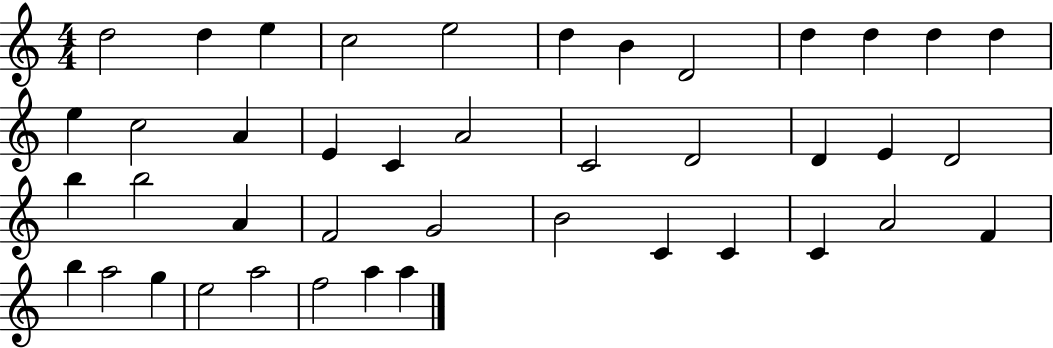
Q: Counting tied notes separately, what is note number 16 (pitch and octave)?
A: E4